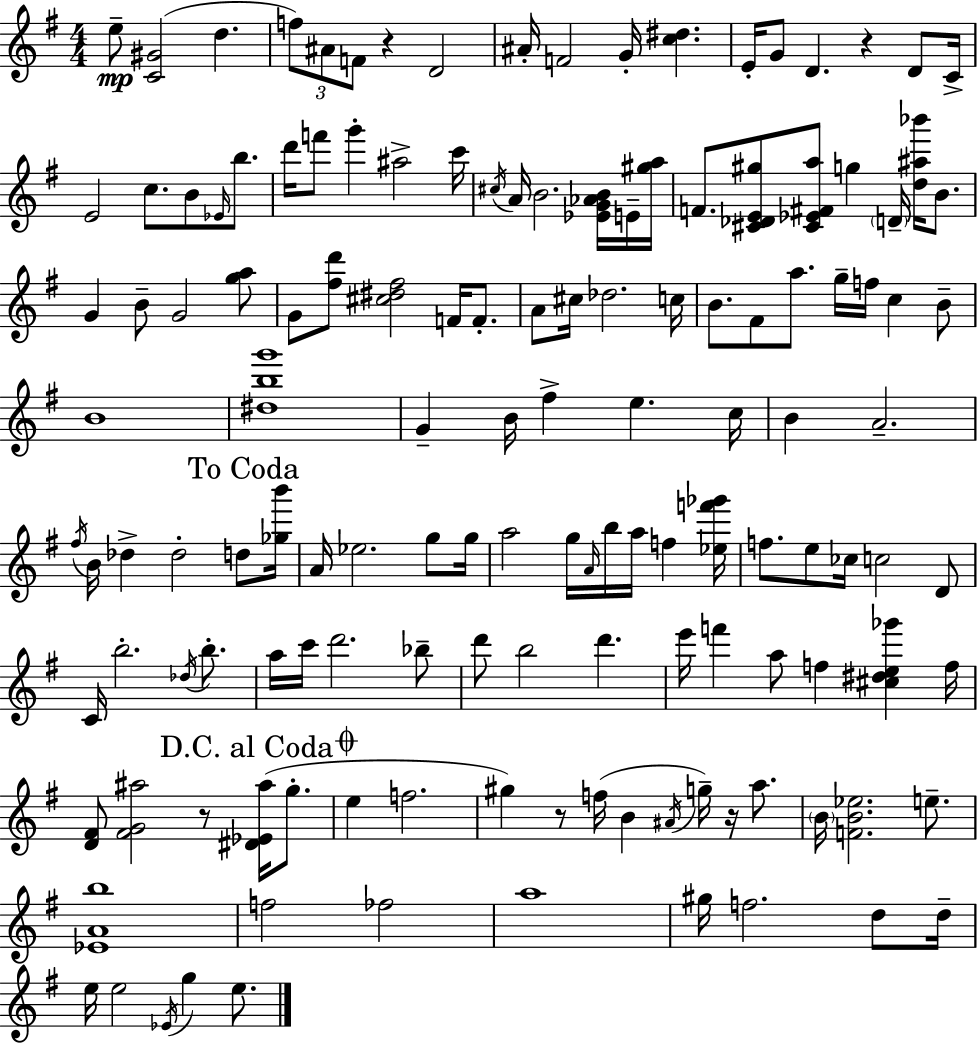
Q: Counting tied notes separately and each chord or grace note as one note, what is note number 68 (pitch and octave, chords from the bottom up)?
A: A4